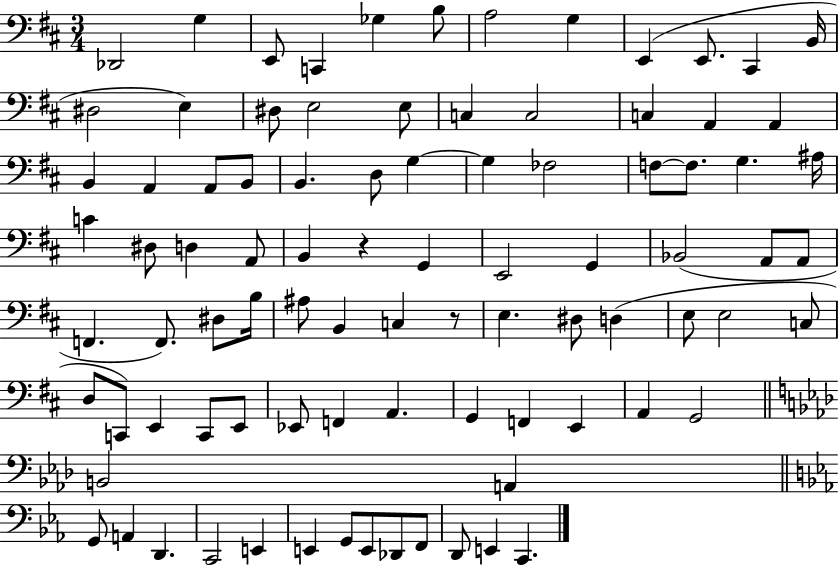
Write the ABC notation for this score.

X:1
T:
M:3/4
L:1/8
K:D clef=bass
_D,,4 G,2 | E,, =C,,2 _G,2 B, | A,4 G,2 | (E,,2 E,,3/2 C,,2 B,,/2 |
^D,4 E,2) | ^D, E,4 E, | =C,2 =C,4 | =C,2 A,,2 A,,2 |
B,,2 A,,2 A,, B,, | B,,3 D, G,2- | G,2 _F,4 | =F,- =F,3/2 G,3 ^A,/2 |
=C2 ^D, =D,2 A,, | B,,2 z2 G,,2 | E,,4 G,,2 | (_B,,4 A,, A,, |
=F,,3 =F,,3/2) ^D, B,/2 | ^A, B,,2 =C,2 z | E,3 ^D, (=D,2 | E, E,4 =C, |
D, =C,,) E,,2 =C,, E,, | _E,, =F,,2 A,,3 | G,,2 =F,,2 E,,2 | A,,2 G,,4 ||
K:Ab clef=bass
=B,,4 =A,,2 ||
K:Eb clef=bass
G,, =A,,2 D,,3 | C,,4 =E,,2 | =E,,2 G,, =E,, _D,, F,, | D,, =E,,2 C,,3 |]